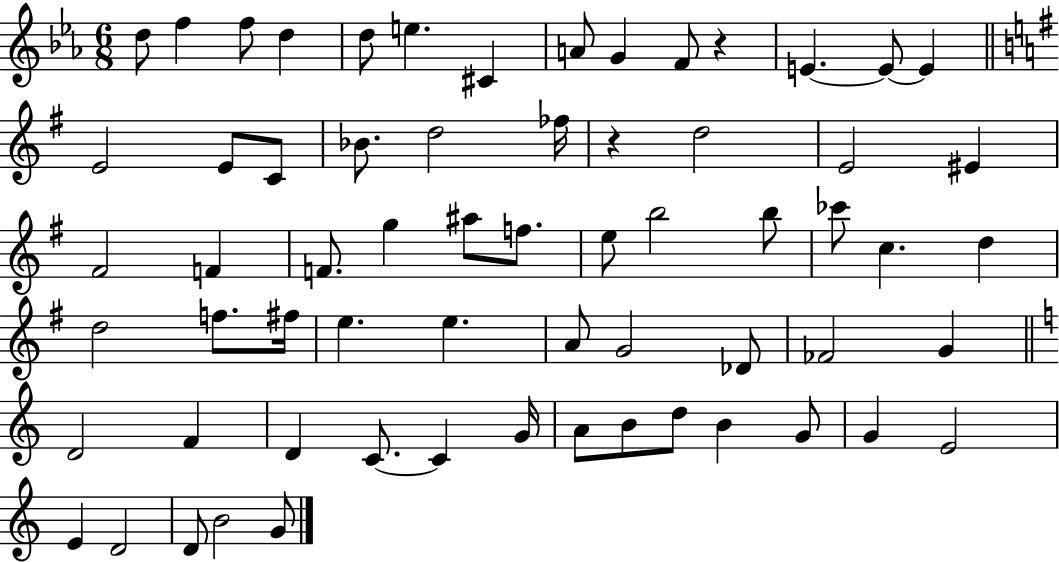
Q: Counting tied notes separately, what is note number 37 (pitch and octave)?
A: F#5